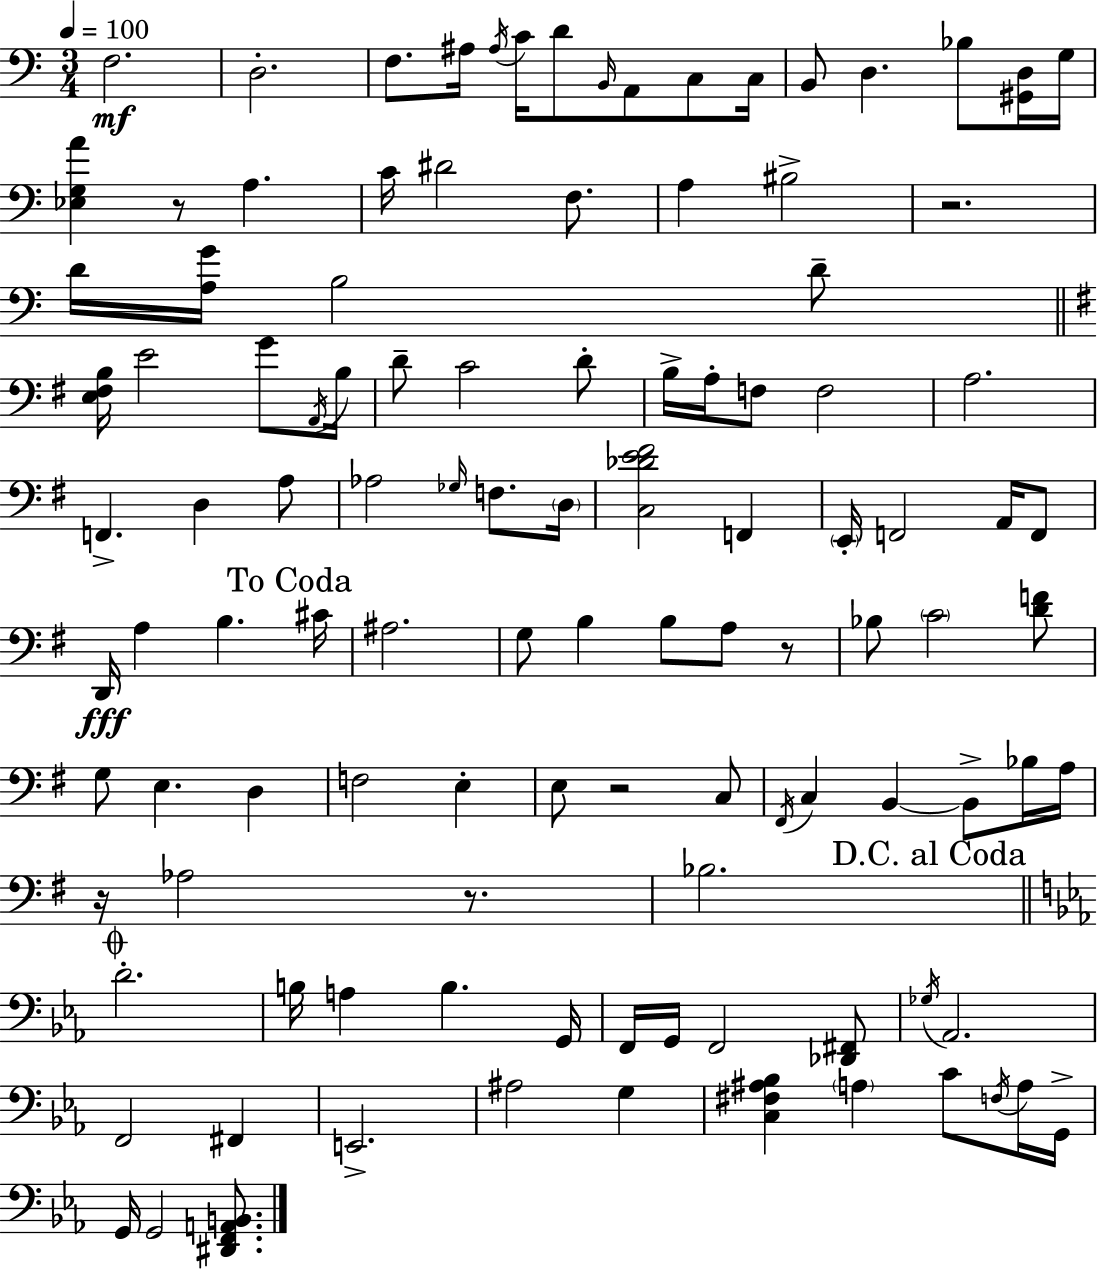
X:1
T:
M:3/4
L:1/8
Q:1/4=100
K:C clef=bass
!mf!F,6 | .D,6 | F,3/2 ^A,/2 {/^A,/2} C/2 D {B,,/2} =A,, C, C,/2 | B,, D,3 _B, [^G,,D,]/2 =G,/2 |
[_E,G,A]2 z A,3 | C/2 ^D4 F,3/2 | A,2 !accent!^B,4 | z6 |
D/2 [A,G]/2 B,4 !tenuto!D ||
K:Em clef=bass
[E,F,B,]/2 E4 G {/A,,/2} B,/2 | !tenuto!D C4 .D | !accent!B,/2 .A,/2 =F, =F,4 | A,6 |
!accent!=F,,3 D,2 A, | _A,4 {_G,/2} =F,3/2 D,/2 | [C,_DEF]4 =F,,2 | .E,,/2 =F,,4 A,,/2 =F,, |
!fff!D,,/2 A,2 B,3 ^C/2 "^To Coda"| ^A,6 | G, B,2 B, A, z | _B, C4 [D=F] |
G, E,3 D,2 | =F,4 .E,2 | E, z4 C, | {/F,,/2} C,2 B,,2- !accent!B,, _B,/2 A,/2 |
z/2 _A,4 z3/2 | _B,6 "^D.C. al Coda"||
K:Eb clef=bass
!coda!.D6 | =B,/2 =A,2 =B,3 G,,/2 | F,,/2 G,,/2 F,,4 [_D,,^F,,] | {/_G,/2} A,,6 |
F,,4 ^F,,2 | !accent!=E,,6 | ^A,4 G,2 | [C,^F,^A,B,]2 =A,2 C {/=F,/2} =A,/2 !accent!G,,/2 |
G,,/2 G,,4 [^D,,F,,=A,,=B,,]3/2 |]